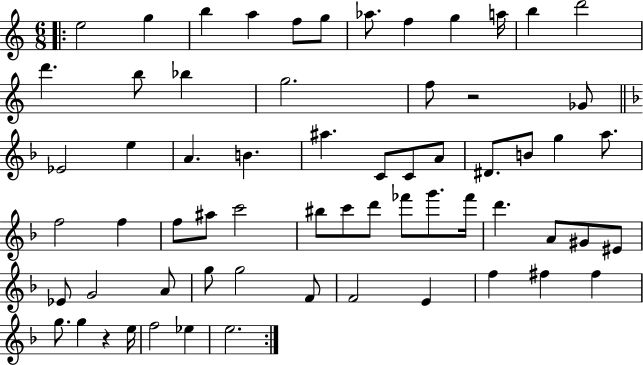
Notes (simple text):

E5/h G5/q B5/q A5/q F5/e G5/e Ab5/e. F5/q G5/q A5/s B5/q D6/h D6/q. B5/e Bb5/q G5/h. F5/e R/h Gb4/e Eb4/h E5/q A4/q. B4/q. A#5/q. C4/e C4/e A4/e D#4/e. B4/e G5/q A5/e. F5/h F5/q F5/e A#5/e C6/h B#5/e C6/e D6/e Fb6/e G6/e. Fb6/s D6/q. A4/e G#4/e E#4/e Eb4/e G4/h A4/e G5/e G5/h F4/e F4/h E4/q F5/q F#5/q F#5/q G5/e. G5/q R/q E5/s F5/h Eb5/q E5/h.